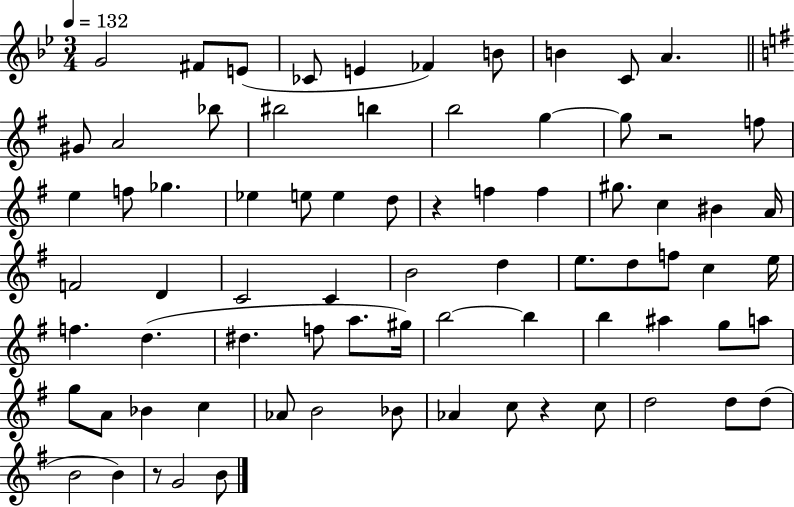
{
  \clef treble
  \numericTimeSignature
  \time 3/4
  \key bes \major
  \tempo 4 = 132
  g'2 fis'8 e'8( | ces'8 e'4 fes'4) b'8 | b'4 c'8 a'4. | \bar "||" \break \key g \major gis'8 a'2 bes''8 | bis''2 b''4 | b''2 g''4~ | g''8 r2 f''8 | \break e''4 f''8 ges''4. | ees''4 e''8 e''4 d''8 | r4 f''4 f''4 | gis''8. c''4 bis'4 a'16 | \break f'2 d'4 | c'2 c'4 | b'2 d''4 | e''8. d''8 f''8 c''4 e''16 | \break f''4. d''4.( | dis''4. f''8 a''8. gis''16) | b''2~ b''4 | b''4 ais''4 g''8 a''8 | \break g''8 a'8 bes'4 c''4 | aes'8 b'2 bes'8 | aes'4 c''8 r4 c''8 | d''2 d''8 d''8( | \break b'2 b'4) | r8 g'2 b'8 | \bar "|."
}